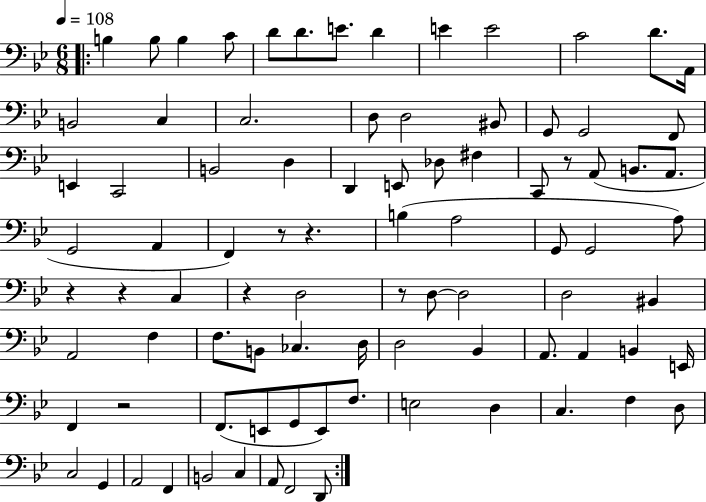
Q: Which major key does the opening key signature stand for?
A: Bb major